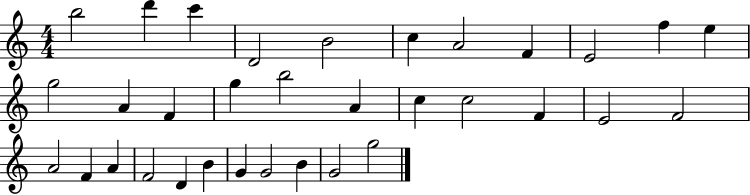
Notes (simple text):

B5/h D6/q C6/q D4/h B4/h C5/q A4/h F4/q E4/h F5/q E5/q G5/h A4/q F4/q G5/q B5/h A4/q C5/q C5/h F4/q E4/h F4/h A4/h F4/q A4/q F4/h D4/q B4/q G4/q G4/h B4/q G4/h G5/h